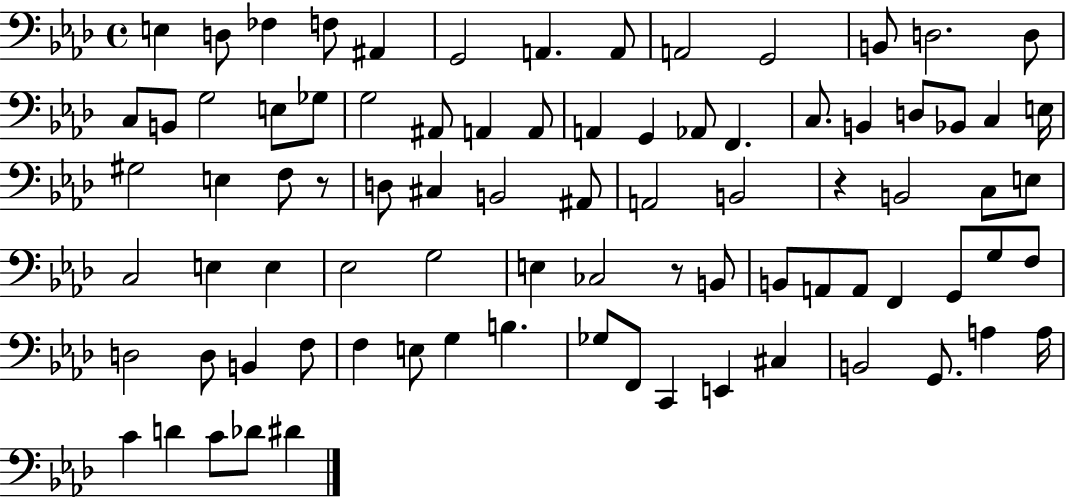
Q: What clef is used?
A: bass